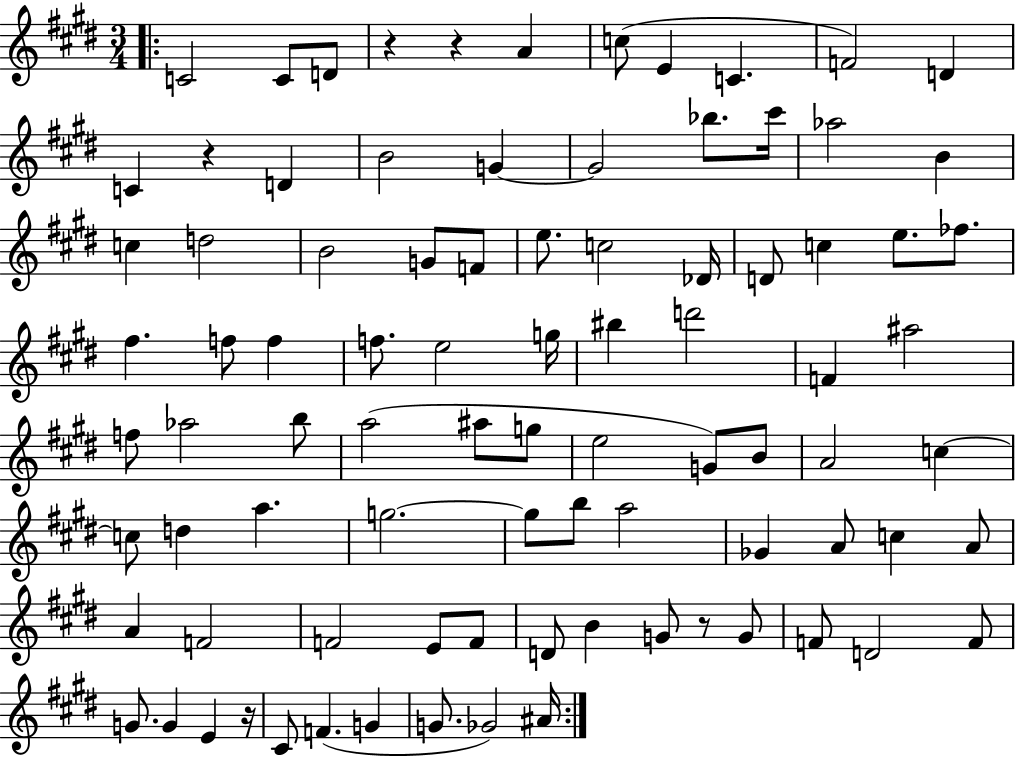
{
  \clef treble
  \numericTimeSignature
  \time 3/4
  \key e \major
  \repeat volta 2 { \bar ".|:" c'2 c'8 d'8 | r4 r4 a'4 | c''8( e'4 c'4. | f'2) d'4 | \break c'4 r4 d'4 | b'2 g'4~ | g'2 bes''8. cis'''16 | aes''2 b'4 | \break c''4 d''2 | b'2 g'8 f'8 | e''8. c''2 des'16 | d'8 c''4 e''8. fes''8. | \break fis''4. f''8 f''4 | f''8. e''2 g''16 | bis''4 d'''2 | f'4 ais''2 | \break f''8 aes''2 b''8 | a''2( ais''8 g''8 | e''2 g'8) b'8 | a'2 c''4~ | \break c''8 d''4 a''4. | g''2.~ | g''8 b''8 a''2 | ges'4 a'8 c''4 a'8 | \break a'4 f'2 | f'2 e'8 f'8 | d'8 b'4 g'8 r8 g'8 | f'8 d'2 f'8 | \break g'8. g'4 e'4 r16 | cis'8 f'4.( g'4 | g'8. ges'2) ais'16 | }
}